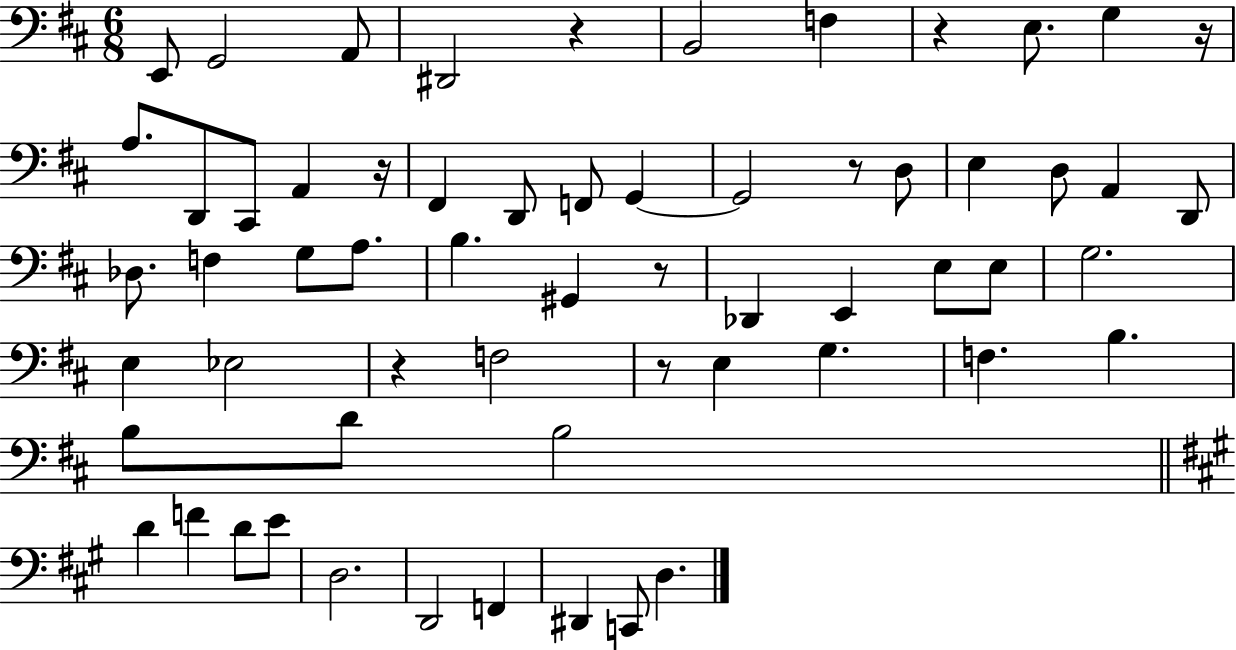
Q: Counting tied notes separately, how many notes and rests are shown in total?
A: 61